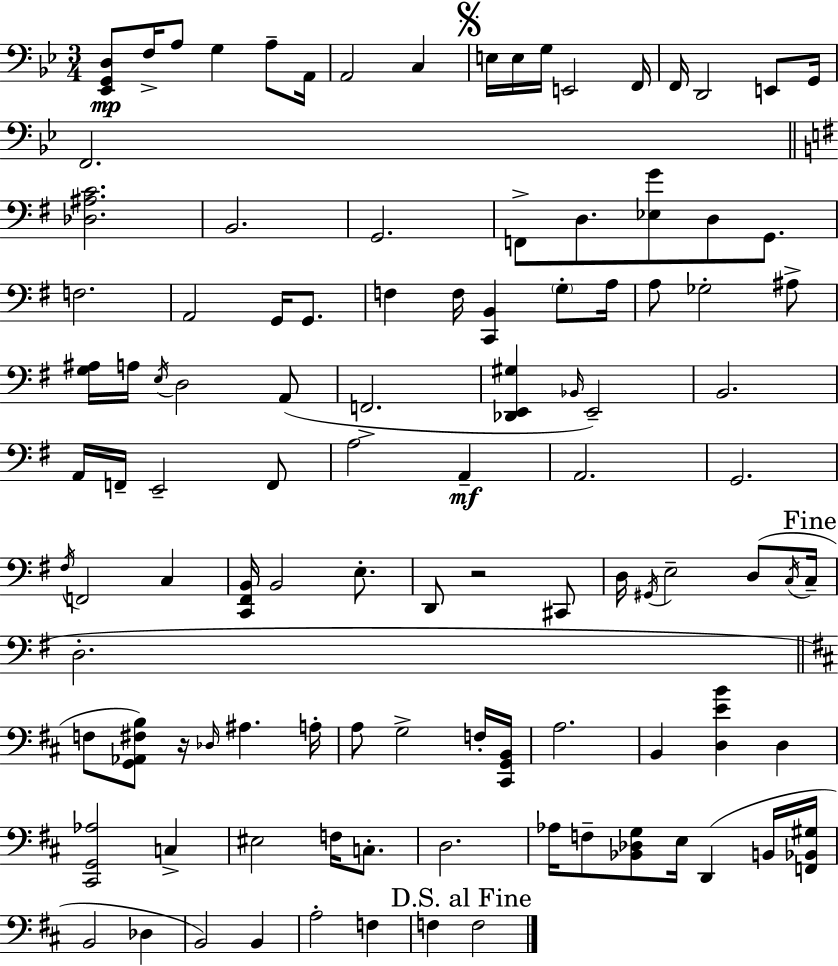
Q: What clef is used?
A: bass